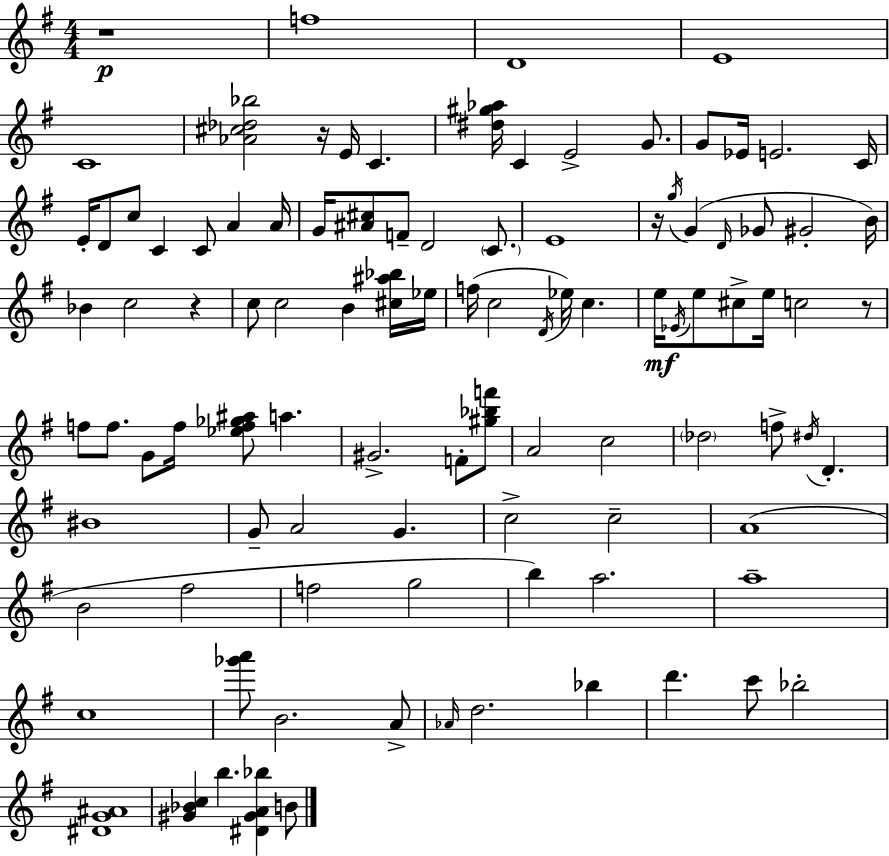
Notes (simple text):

R/w F5/w D4/w E4/w C4/w [Ab4,C#5,Db5,Bb5]/h R/s E4/s C4/q. [D#5,G#5,Ab5]/s C4/q E4/h G4/e. G4/e Eb4/s E4/h. C4/s E4/s D4/e C5/e C4/q C4/e A4/q A4/s G4/s [A#4,C#5]/e F4/e D4/h C4/e. E4/w R/s {G5/s} G4/q {D4/s} Gb4/e G#4/h B4/s Bb4/q C5/h R/q C5/e C5/h B4/q [C#5,A#5,Bb5]/s Eb5/s F5/s C5/h {D4/s} Eb5/s C5/q. E5/s {Eb4/s} E5/e C#5/e E5/s C5/h R/e F5/e F5/e. G4/e F5/s [Eb5,F5,Gb5,A#5]/e A5/q. G#4/h. F4/e [G#5,Bb5,F6]/e A4/h C5/h Db5/h F5/e {D#5/s} D4/q. B#4/w G4/e A4/h G4/q. C5/h C5/h A4/w B4/h F#5/h F5/h G5/h B5/q A5/h. A5/w C5/w [Gb6,A6]/e B4/h. A4/e {Ab4/s} D5/h. Bb5/q D6/q. C6/e Bb5/h [D#4,G4,A#4]/w [G#4,Bb4,C5]/q B5/q. [D#4,G#4,A4,Bb5]/q B4/e